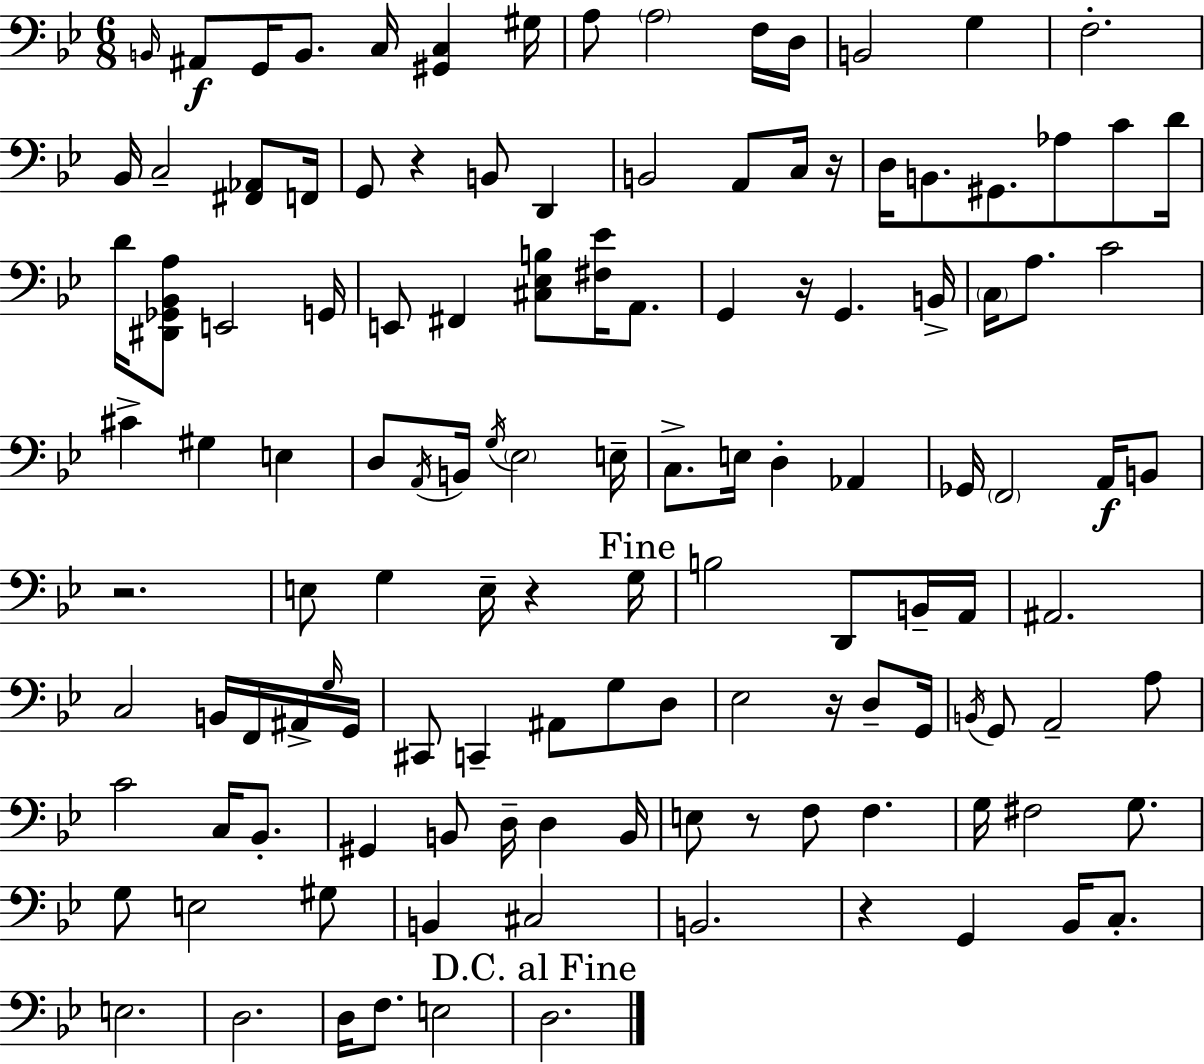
{B2/s} A#2/e G2/s B2/e. C3/s [G#2,C3]/q G#3/s A3/e A3/h F3/s D3/s B2/h G3/q F3/h. Bb2/s C3/h [F#2,Ab2]/e F2/s G2/e R/q B2/e D2/q B2/h A2/e C3/s R/s D3/s B2/e. G#2/e. Ab3/e C4/e D4/s D4/s [D#2,Gb2,Bb2,A3]/e E2/h G2/s E2/e F#2/q [C#3,Eb3,B3]/e [F#3,Eb4]/s A2/e. G2/q R/s G2/q. B2/s C3/s A3/e. C4/h C#4/q G#3/q E3/q D3/e {A2/s} B2/s {G3/s} Eb3/h E3/s C3/e. E3/s D3/q Ab2/q Gb2/s F2/h A2/s B2/e R/h. E3/e G3/q E3/s R/q G3/s B3/h D2/e B2/s A2/s A#2/h. C3/h B2/s F2/s A#2/s {G3/s} G2/s C#2/e C2/q A#2/e G3/e D3/e Eb3/h R/s D3/e G2/s {B2/s} G2/e A2/h A3/e C4/h C3/s Bb2/e. G#2/q B2/e D3/s D3/q B2/s E3/e R/e F3/e F3/q. G3/s F#3/h G3/e. G3/e E3/h G#3/e B2/q C#3/h B2/h. R/q G2/q Bb2/s C3/e. E3/h. D3/h. D3/s F3/e. E3/h D3/h.